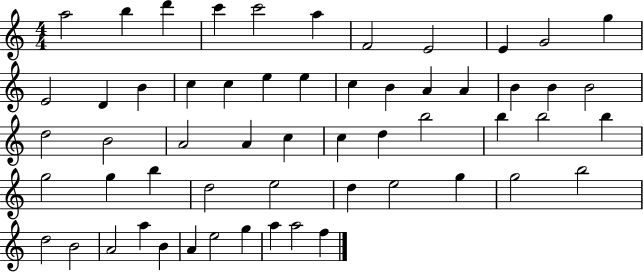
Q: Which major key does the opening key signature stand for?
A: C major